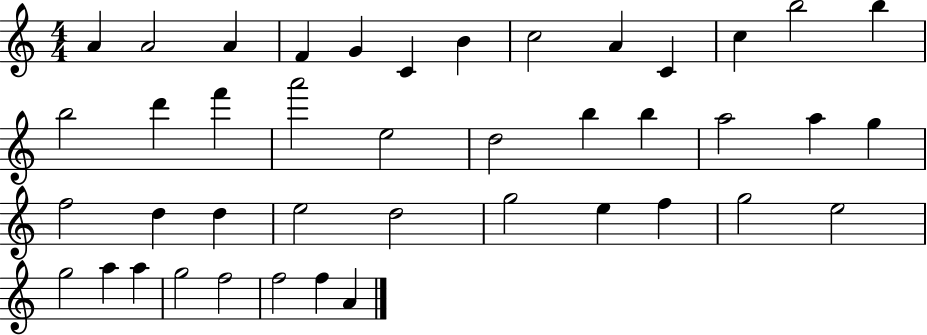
A4/q A4/h A4/q F4/q G4/q C4/q B4/q C5/h A4/q C4/q C5/q B5/h B5/q B5/h D6/q F6/q A6/h E5/h D5/h B5/q B5/q A5/h A5/q G5/q F5/h D5/q D5/q E5/h D5/h G5/h E5/q F5/q G5/h E5/h G5/h A5/q A5/q G5/h F5/h F5/h F5/q A4/q